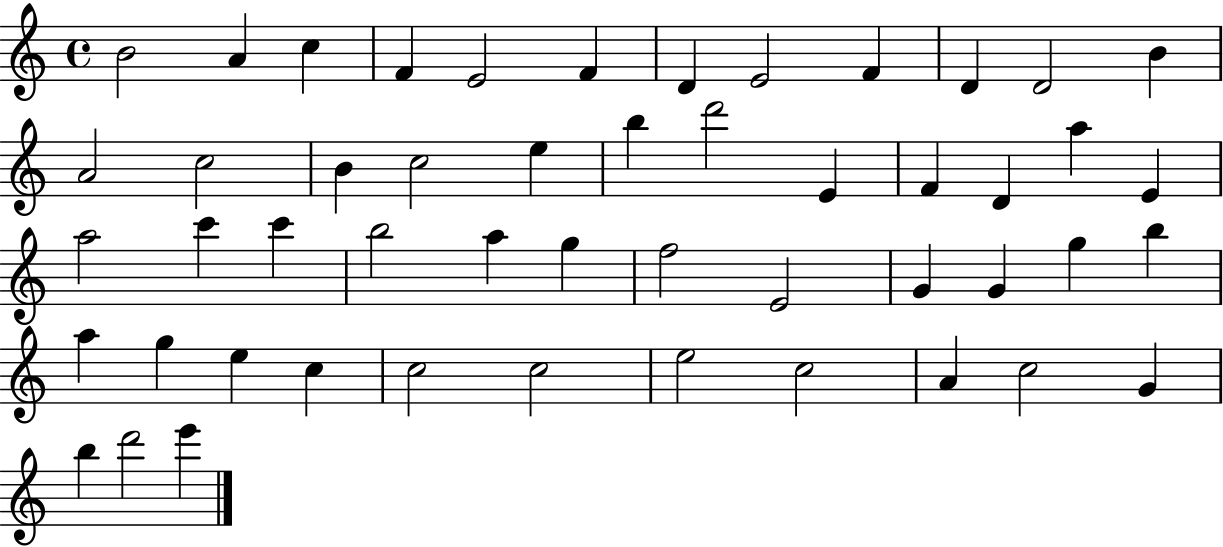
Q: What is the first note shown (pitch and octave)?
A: B4